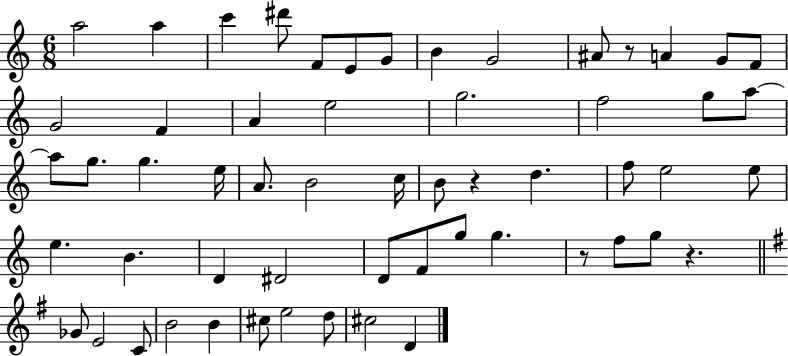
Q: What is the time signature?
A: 6/8